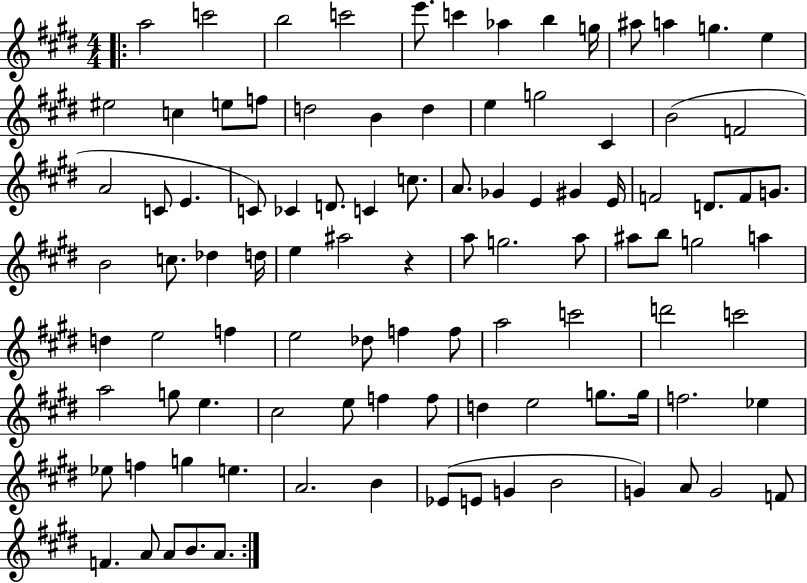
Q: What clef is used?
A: treble